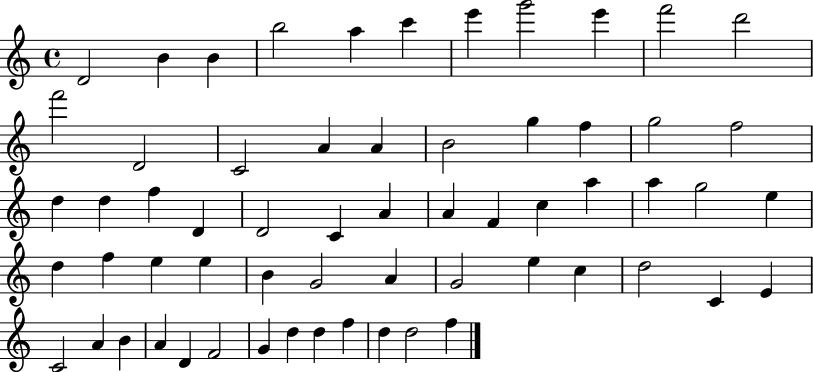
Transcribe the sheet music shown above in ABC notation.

X:1
T:
M:C
L:1/8
K:C
D4 B2 B2 | b4 a2 c'2 | e'2 g'4 e'2 | f'4 d'4 |
f'4 D4 | C4 A2 A2 | B4 g2 f2 | g4 f4 |
d2 d2 f2 D2 | D4 C2 A2 | A2 F2 c2 a2 | a2 g4 e2 |
d2 f2 e2 e2 | B2 G4 A2 | G4 e2 c2 | d4 C2 E2 |
C4 A2 B2 | A2 D2 F4 | G2 d2 d2 f2 | d2 d4 f2 |]